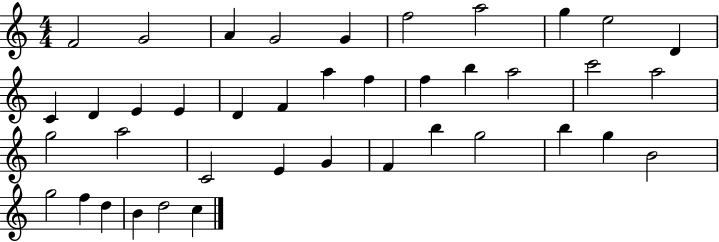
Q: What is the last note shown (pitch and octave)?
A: C5